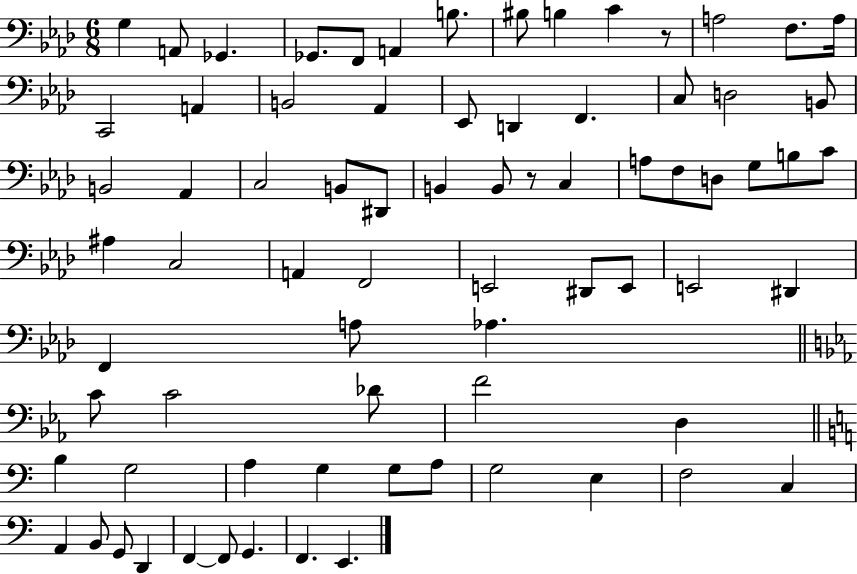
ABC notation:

X:1
T:
M:6/8
L:1/8
K:Ab clef=bass
G,2 =A,, _G,,3 | _G,,3/2 F,, =A,,2 =B,3/2 | ^B, =B,2 C2 z | =A,4 F,3/2 =A,/2 |
C,,4 =A,,2 | =B,,4 A,,2 | E,, =D,,2 F,,3 | C, =D,4 =B,, |
=B,,4 A,,2 | C,4 =B,, ^D,, | =B,,2 =B,, z C,2 | =A, F, =D, G, =B, C |
^A,2 C,4 | =A,,2 F,,4 | =E,,4 ^D,, =E,, | =E,,4 ^D,,2 |
F,,2 =A, _A,3 ||
K:Eb clef=bass
C C4 _D | F4 D,2 ||
K:C clef=bass
B,2 G,4 | A,2 G,2 G, A, | G,4 E,2 | F,4 C,2 |
A,,2 B,, G,, D,,2 | F,,2- F,, G,,3 | F,,3 E,,3 |]